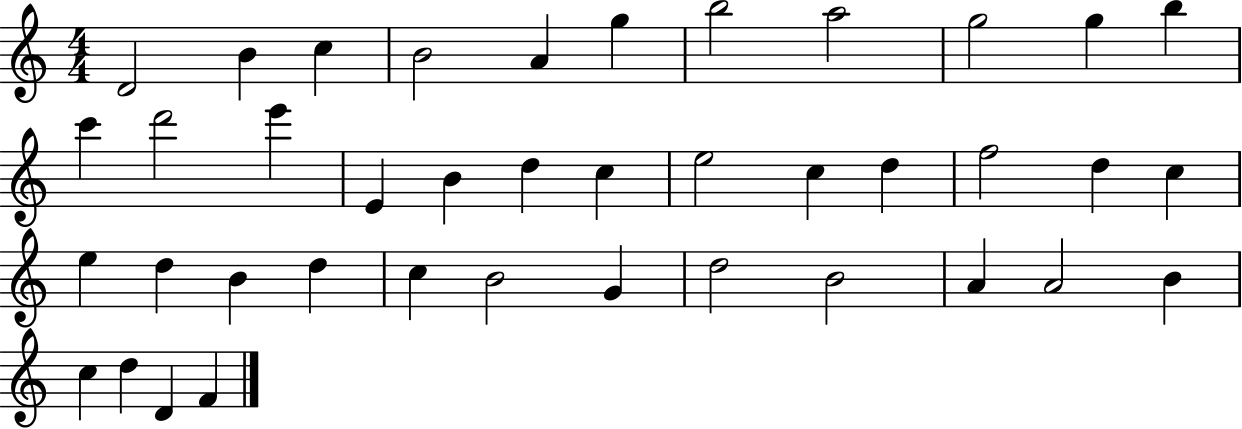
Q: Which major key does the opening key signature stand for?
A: C major